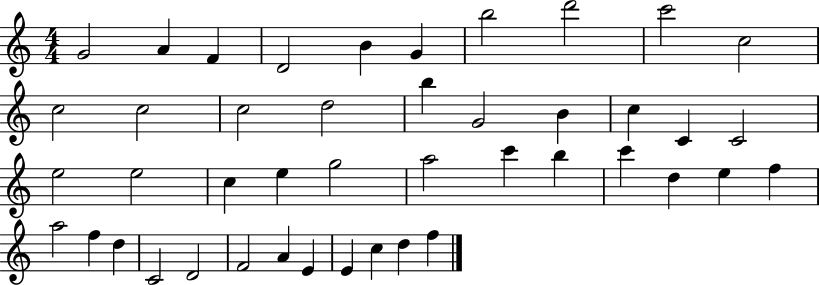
X:1
T:
M:4/4
L:1/8
K:C
G4 A2 F2 | D4 B2 G2 | b4 d'4 | c'4 c4 |
c4 c4 | c4 d4 | b2 G4 B2 | c2 C2 C4 |
e4 e4 | c2 e2 g4 | a4 c'2 b2 | c'2 d2 e2 f2 |
a4 f2 d2 | C4 D4 | F4 A2 E2 | E2 c2 d2 f2 |]